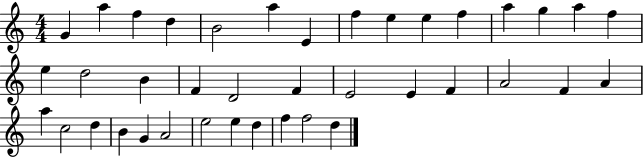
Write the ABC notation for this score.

X:1
T:
M:4/4
L:1/8
K:C
G2 a2 f2 d2 | B4 a2 E2 | f2 e2 e2 f2 | a2 g2 a2 f2 |
e2 d4 B2 | F2 D4 F2 | E4 E2 F2 | A4 F2 A2 |
a2 c4 d2 | B2 G2 A4 | e4 e2 d2 | f2 f4 d2 |]